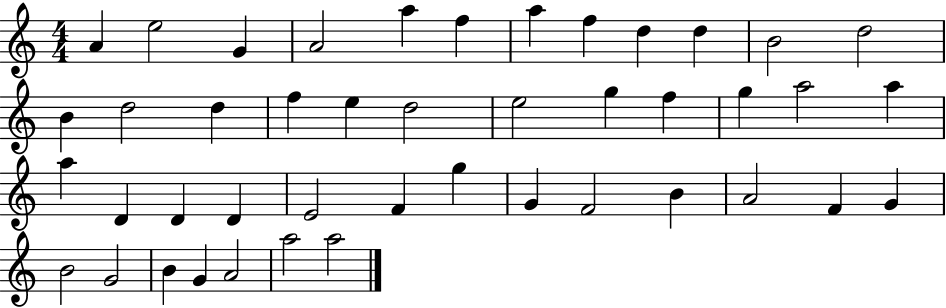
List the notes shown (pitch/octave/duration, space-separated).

A4/q E5/h G4/q A4/h A5/q F5/q A5/q F5/q D5/q D5/q B4/h D5/h B4/q D5/h D5/q F5/q E5/q D5/h E5/h G5/q F5/q G5/q A5/h A5/q A5/q D4/q D4/q D4/q E4/h F4/q G5/q G4/q F4/h B4/q A4/h F4/q G4/q B4/h G4/h B4/q G4/q A4/h A5/h A5/h